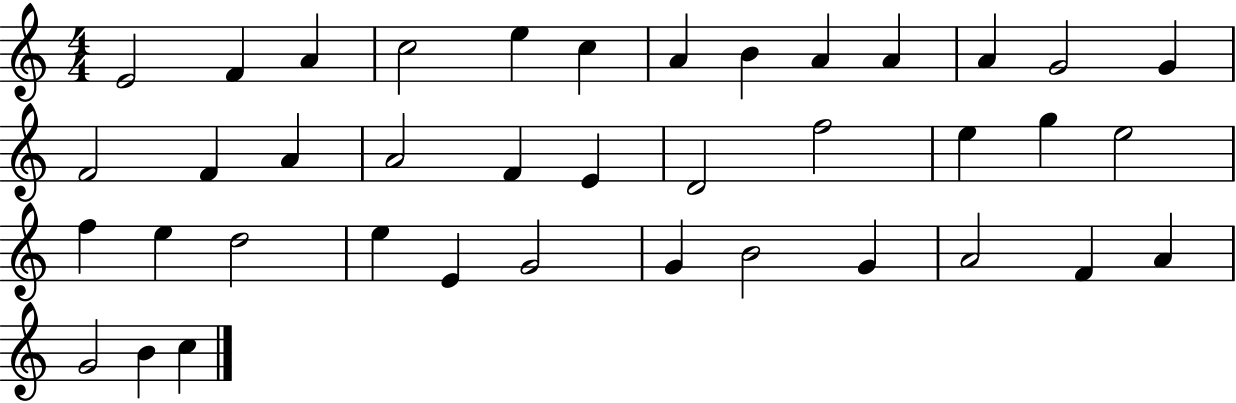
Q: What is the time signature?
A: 4/4